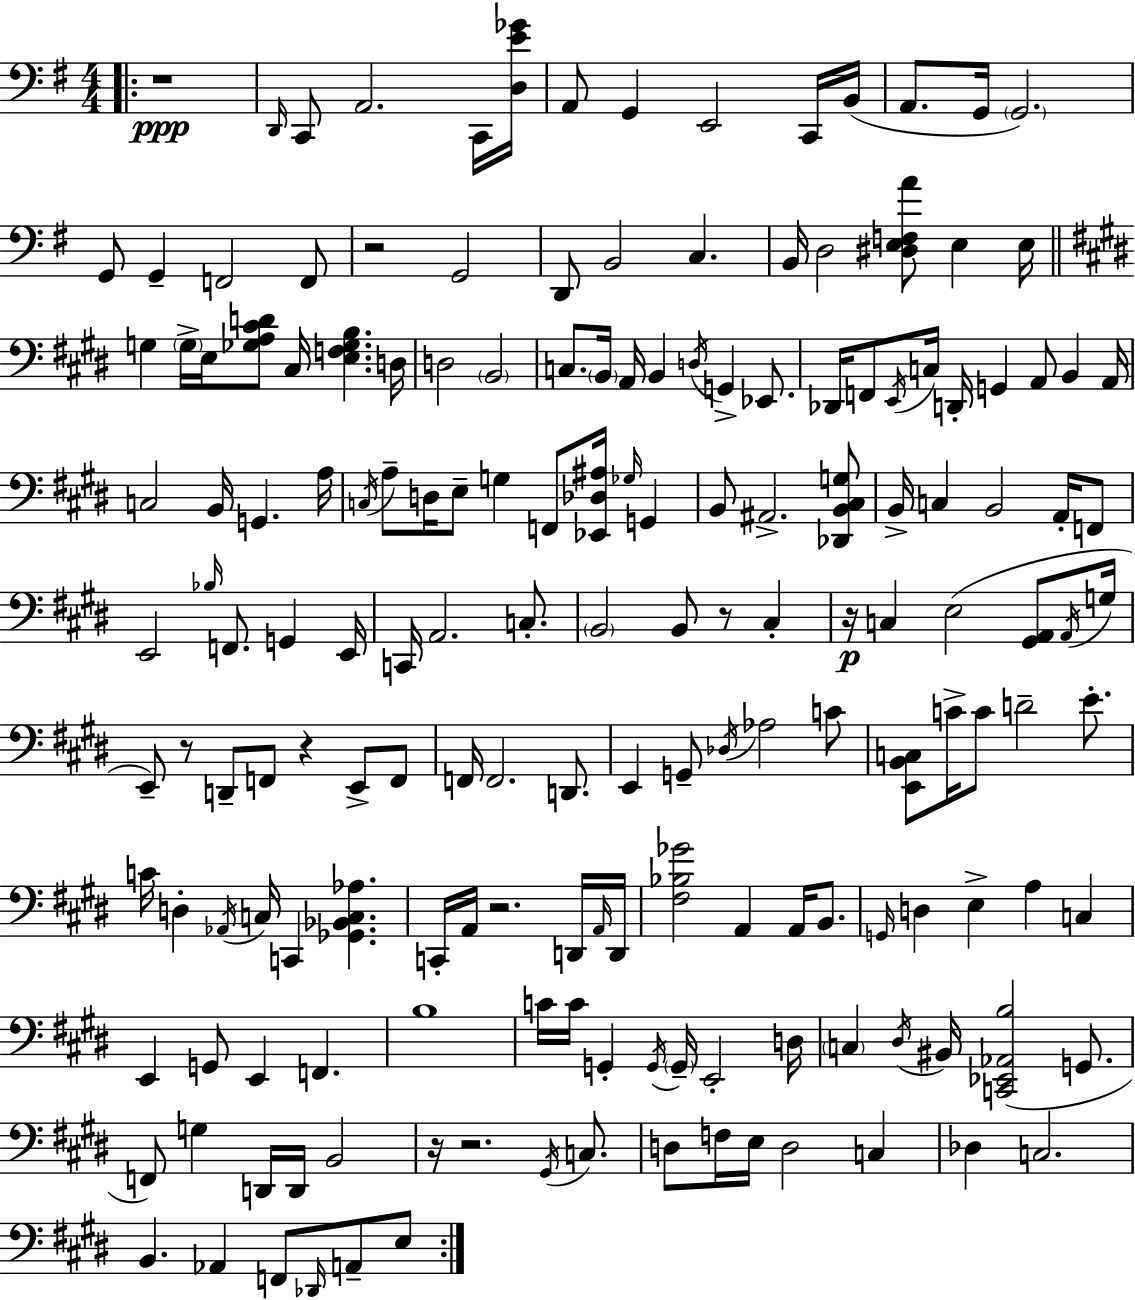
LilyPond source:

{
  \clef bass
  \numericTimeSignature
  \time 4/4
  \key g \major
  \repeat volta 2 { \bar ".|:" r1\ppp | \grace { d,16 } c,8 a,2. c,16 <d e' ges'>16 | a,8 g,4 e,2 c,16 b,16( | a,8. g,16 \parenthesize g,2.) | \break g,8 g,4-- f,2 f,8 | r2 g,2 | d,8 b,2 c4. | b,16 d2 <dis e f a'>8 e4 e16 | \break \bar "||" \break \key e \major g4 \parenthesize g16-> e16 <ges a cis' d'>8 cis16 <e f ges b>4. d16 | d2 \parenthesize b,2 | c8. \parenthesize b,16 a,16 b,4 \acciaccatura { d16 } g,4-> ees,8. | des,16 f,8 \acciaccatura { e,16 } c16 d,16-. g,4 a,8 b,4 a,16 | \break c2 b,16 g,4. a16 | \acciaccatura { c16 } a8-- d16 e8-- g4 f,8 <ees, des ais>16 \grace { ges16 } g,4 | b,8 ais,2.-> <des, b, cis g>8 | b,16-> c4 b,2 a,16-. f,8 | \break e,2 \grace { bes16 } f,8. g,4 e,16 | c,16 a,2. c8.-. | \parenthesize b,2 b,8 r8 cis4-. | r16\p c4 e2( <gis, a,>8 \acciaccatura { a,16 } g16 | \break e,8--) r8 d,8-- f,8 r4 e,8-> f,8 | f,16 f,2. d,8. | e,4 g,8-- \acciaccatura { des16 } aes2 c'8 | <e, b, c>8 c'16-> c'8 d'2-- e'8.-. | \break c'16 d4-. \acciaccatura { aes,16 } c16 c,4 <ges, bes, c aes>4. | c,16-. a,16 r2. d,16 \grace { a,16 } d,16 | <fis bes ges'>2 a,4 a,16 b,8. | \grace { g,16 } d4 e4-> a4 c4 | \break e,4 g,8 e,4 f,4. | b1 | c'16 c'16 g,4-. \acciaccatura { g,16 } \parenthesize g,16-- e,2-. d16 | \parenthesize c4 \acciaccatura { dis16 } bis,16 <c, ees, aes, b>2( g,8. | \break f,8) g4 d,16 d,16 b,2 | r16 r2. \acciaccatura { gis,16 } c8. | d8 f16 e16 d2 c4 | des4 c2. | \break b,4. aes,4 f,8 \grace { des,16 } a,8-- e8 | }
}